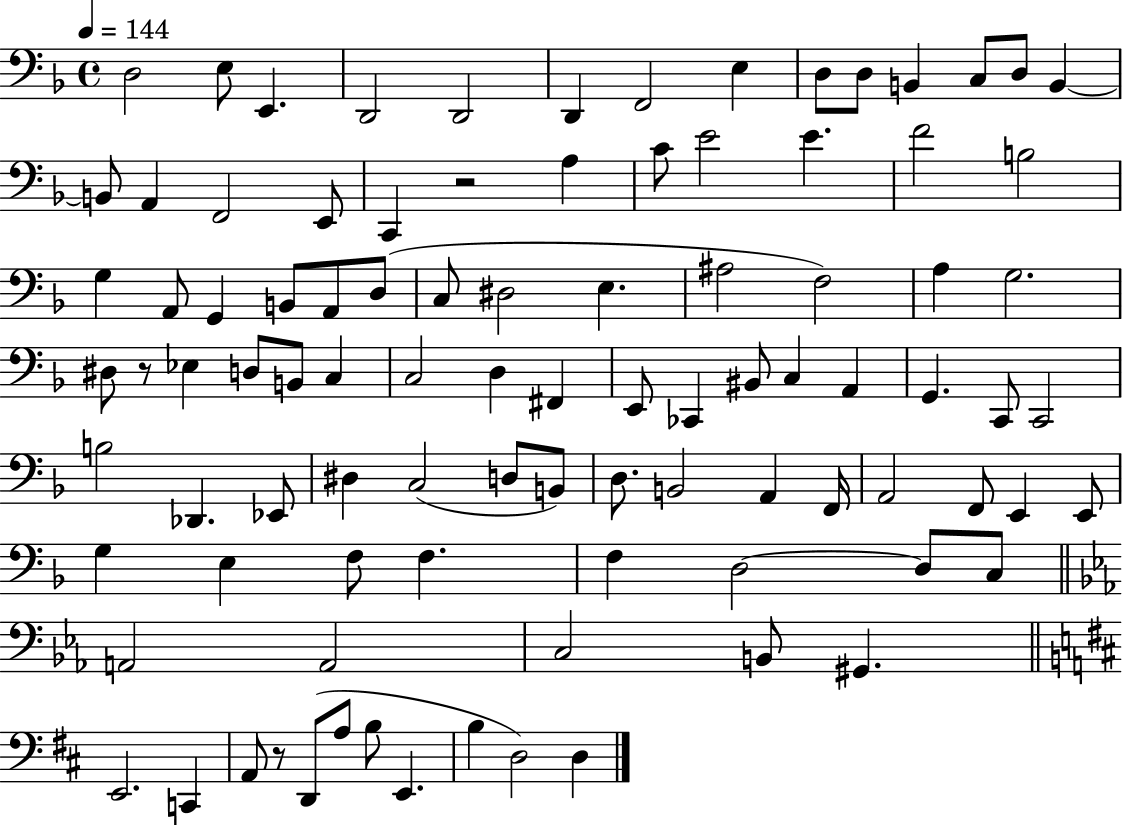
{
  \clef bass
  \time 4/4
  \defaultTimeSignature
  \key f \major
  \tempo 4 = 144
  d2 e8 e,4. | d,2 d,2 | d,4 f,2 e4 | d8 d8 b,4 c8 d8 b,4~ | \break b,8 a,4 f,2 e,8 | c,4 r2 a4 | c'8 e'2 e'4. | f'2 b2 | \break g4 a,8 g,4 b,8 a,8 d8( | c8 dis2 e4. | ais2 f2) | a4 g2. | \break dis8 r8 ees4 d8 b,8 c4 | c2 d4 fis,4 | e,8 ces,4 bis,8 c4 a,4 | g,4. c,8 c,2 | \break b2 des,4. ees,8 | dis4 c2( d8 b,8) | d8. b,2 a,4 f,16 | a,2 f,8 e,4 e,8 | \break g4 e4 f8 f4. | f4 d2~ d8 c8 | \bar "||" \break \key ees \major a,2 a,2 | c2 b,8 gis,4. | \bar "||" \break \key d \major e,2. c,4 | a,8 r8 d,8( a8 b8 e,4. | b4 d2) d4 | \bar "|."
}